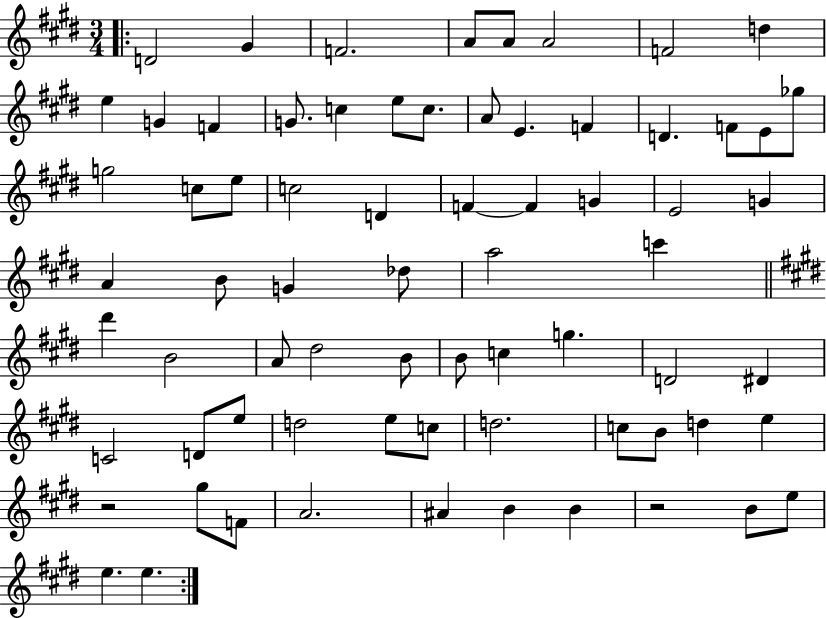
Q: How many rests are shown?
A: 2